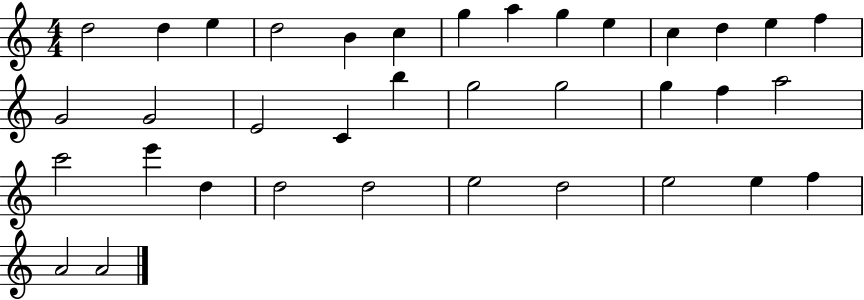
X:1
T:
M:4/4
L:1/8
K:C
d4 d2 e2 | d4 B2 c2 | g2 a2 g2 e2 | c2 d2 e2 f2 |
G4 G4 | E4 C2 b2 | g4 g4 | g2 f2 a4 |
c'4 e'2 d2 | d4 d4 | e4 d4 | e4 e2 f2 |
A4 A4 |]